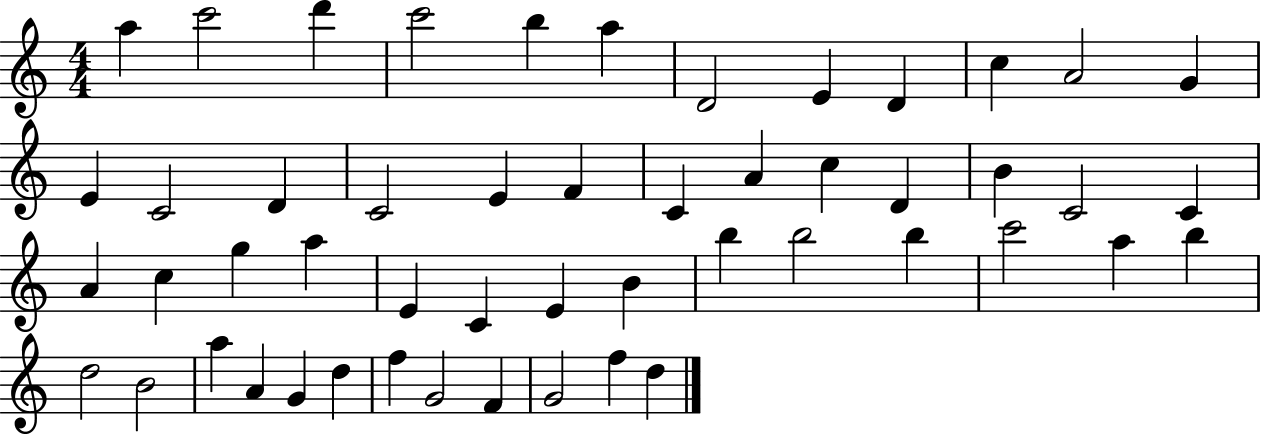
{
  \clef treble
  \numericTimeSignature
  \time 4/4
  \key c \major
  a''4 c'''2 d'''4 | c'''2 b''4 a''4 | d'2 e'4 d'4 | c''4 a'2 g'4 | \break e'4 c'2 d'4 | c'2 e'4 f'4 | c'4 a'4 c''4 d'4 | b'4 c'2 c'4 | \break a'4 c''4 g''4 a''4 | e'4 c'4 e'4 b'4 | b''4 b''2 b''4 | c'''2 a''4 b''4 | \break d''2 b'2 | a''4 a'4 g'4 d''4 | f''4 g'2 f'4 | g'2 f''4 d''4 | \break \bar "|."
}